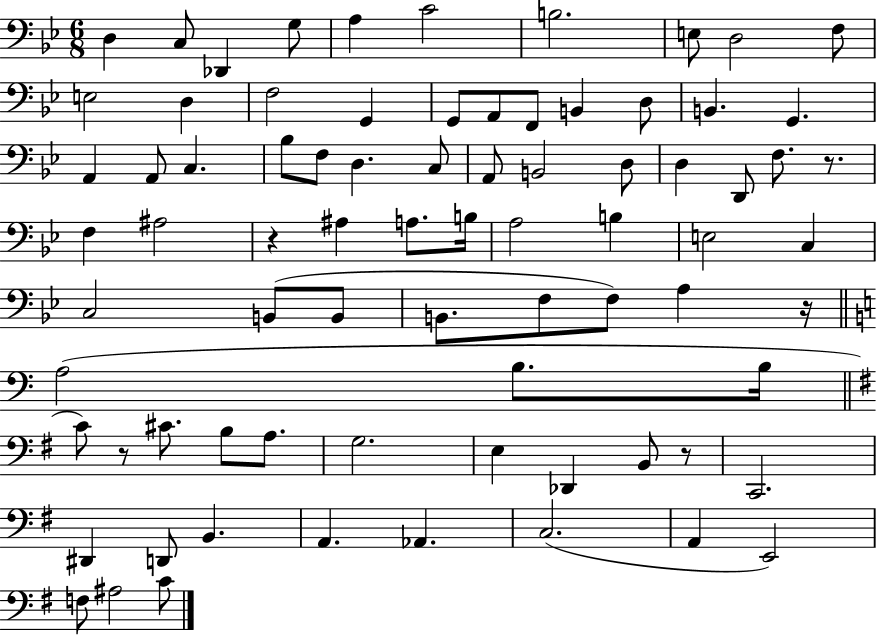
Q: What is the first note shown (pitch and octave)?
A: D3